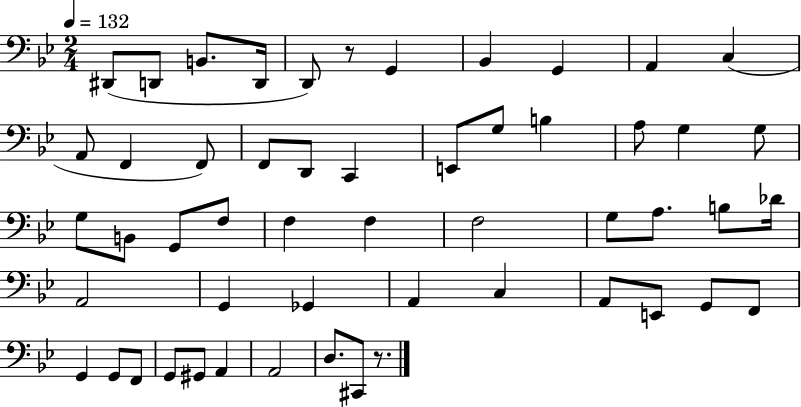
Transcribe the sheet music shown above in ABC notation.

X:1
T:
M:2/4
L:1/8
Q:1/4=132
K:Bb clef=bass
(^D,, =D,, =B,,3/2 =D,,/2 | D,,) z G,,2 | B,,2 G,,2 | A,,2 (C,2 |
A,, F,,2 F,,) | F,, D,, C,,2 | =E,, G, =B,2 | A, G,2 G, |
G, =B,, G,, F, | F,2 F,2 | F,4 | G, A,3/2 =B, _D/2 |
A,,4 | G,,2 _G,,2 | A,,2 C,2 | A,, =E,, G,, F,, |
G,,2 G,, F,, | G,, ^G,, A,,2 | A,,4 | D,3/2 ^C,, z3/2 |]